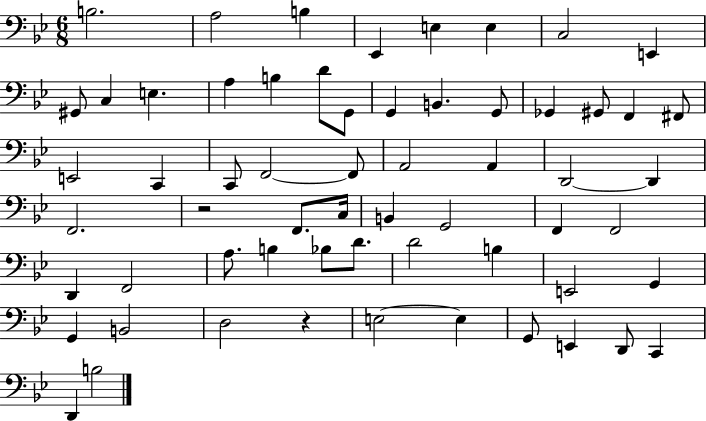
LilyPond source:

{
  \clef bass
  \numericTimeSignature
  \time 6/8
  \key bes \major
  b2. | a2 b4 | ees,4 e4 e4 | c2 e,4 | \break gis,8 c4 e4. | a4 b4 d'8 g,8 | g,4 b,4. g,8 | ges,4 gis,8 f,4 fis,8 | \break e,2 c,4 | c,8 f,2~ f,8 | a,2 a,4 | d,2~ d,4 | \break f,2. | r2 f,8. c16 | b,4 g,2 | f,4 f,2 | \break d,4 f,2 | a8. b4 bes8 d'8. | d'2 b4 | e,2 g,4 | \break g,4 b,2 | d2 r4 | e2~ e4 | g,8 e,4 d,8 c,4 | \break d,4 b2 | \bar "|."
}